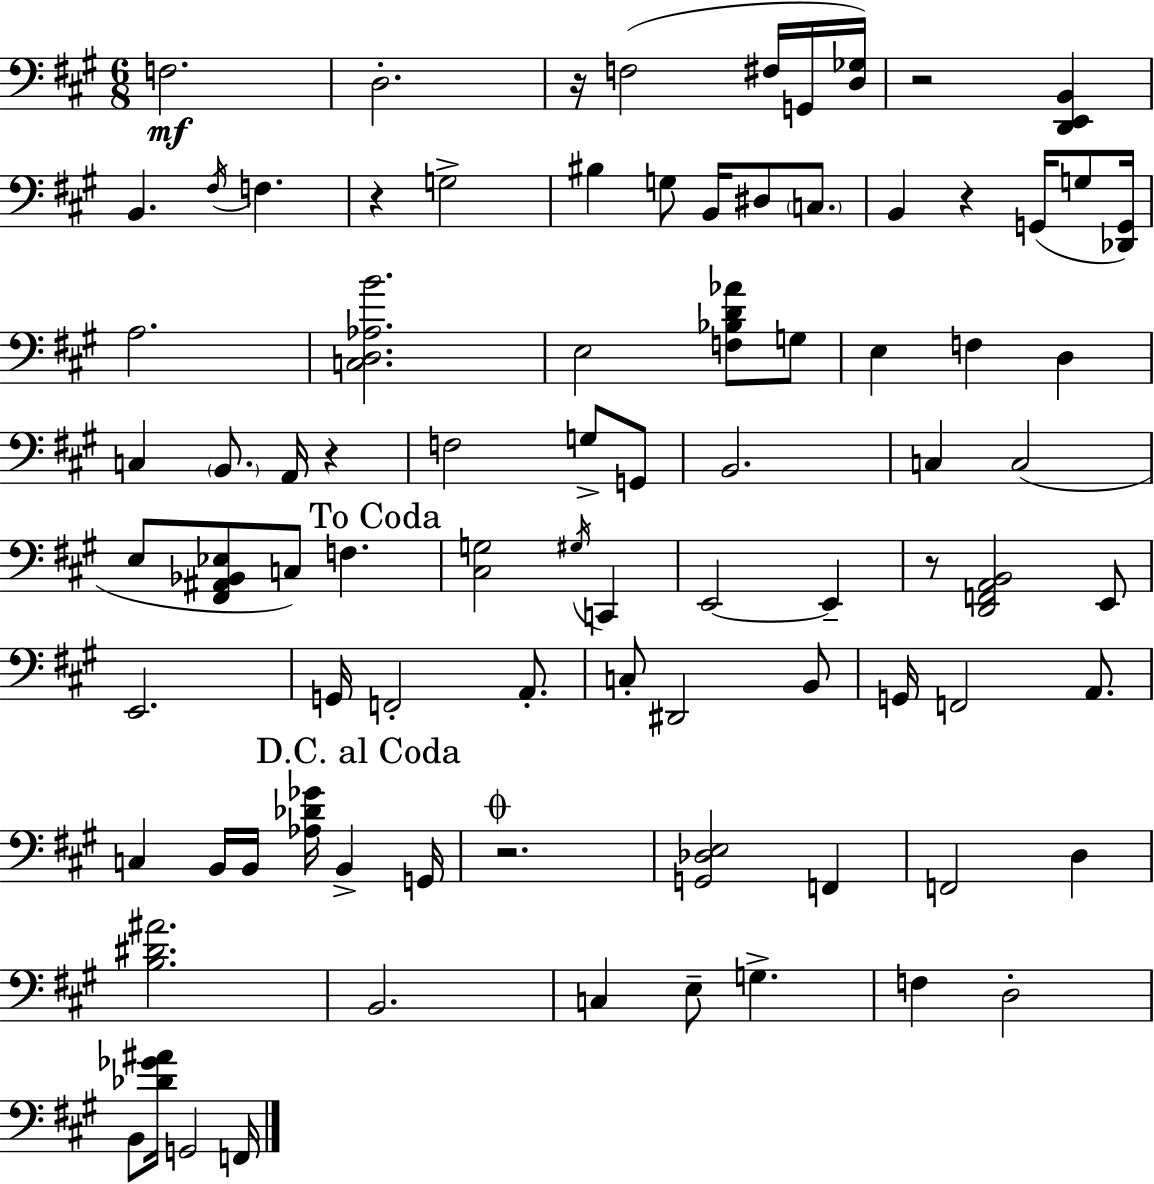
F3/h. D3/h. R/s F3/h F#3/s G2/s [D3,Gb3]/s R/h [D2,E2,B2]/q B2/q. {F#3/s} F3/q. R/q G3/h B#3/q G3/e B2/s D#3/e C3/e. B2/q R/q G2/s G3/e [Db2,G2]/s A3/h. [C3,D3,Ab3,B4]/h. E3/h [F3,Bb3,D4,Ab4]/e G3/e E3/q F3/q D3/q C3/q B2/e. A2/s R/q F3/h G3/e G2/e B2/h. C3/q C3/h E3/e [F#2,A#2,Bb2,Eb3]/e C3/e F3/q. [C#3,G3]/h {G#3/s} C2/q E2/h E2/q R/e [D2,F2,A2,B2]/h E2/e E2/h. G2/s F2/h A2/e. C3/e D#2/h B2/e G2/s F2/h A2/e. C3/q B2/s B2/s [Ab3,Db4,Gb4]/s B2/q G2/s R/h. [G2,Db3,E3]/h F2/q F2/h D3/q [B3,D#4,A#4]/h. B2/h. C3/q E3/e G3/q. F3/q D3/h B2/e [Db4,Gb4,A#4]/s G2/h F2/s